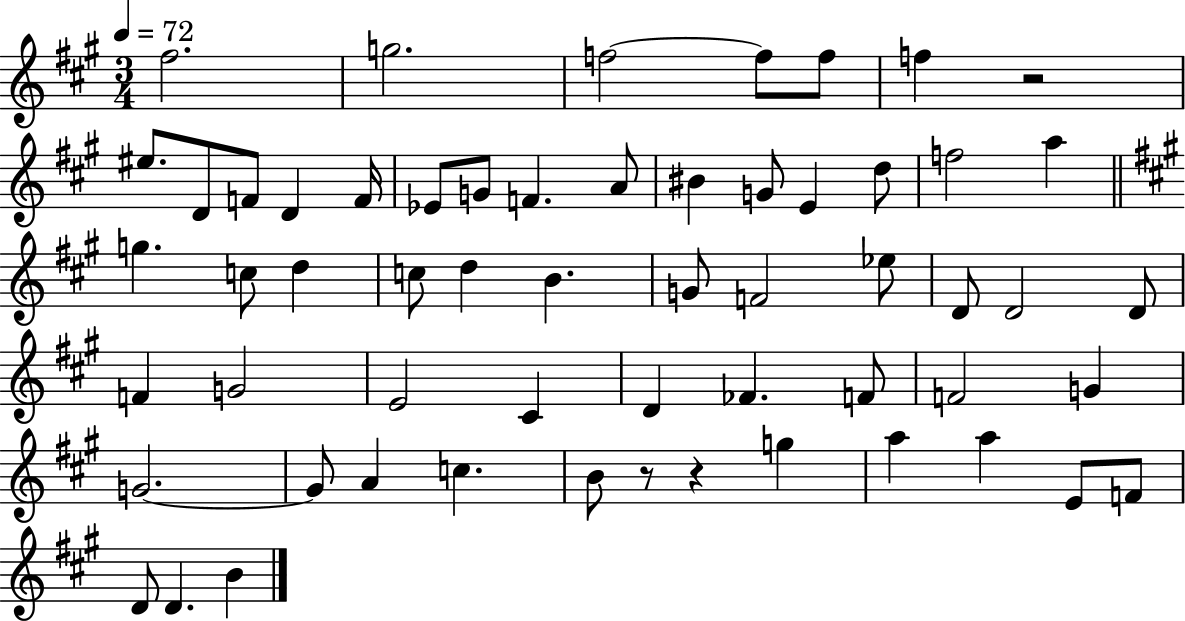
X:1
T:
M:3/4
L:1/8
Q:1/4=72
K:A
f6 | =g6 | =f4- =f =f | =f2 z4 |
^e3/2 D =F D2 =F/2 | _E =G =F3 A | ^B2 =G E2 d | =f4 a2 ||
K:A
=g3 =c d2 | =c d2 B3 | =G =F4 _e | D D4 D |
=F2 =G4 | E4 C2 | D2 _F3 =F | =F4 =G2 |
=G6- | =G A2 =c3 | B z z2 =g2 | a2 a2 E =F |
D D3 B2 |]